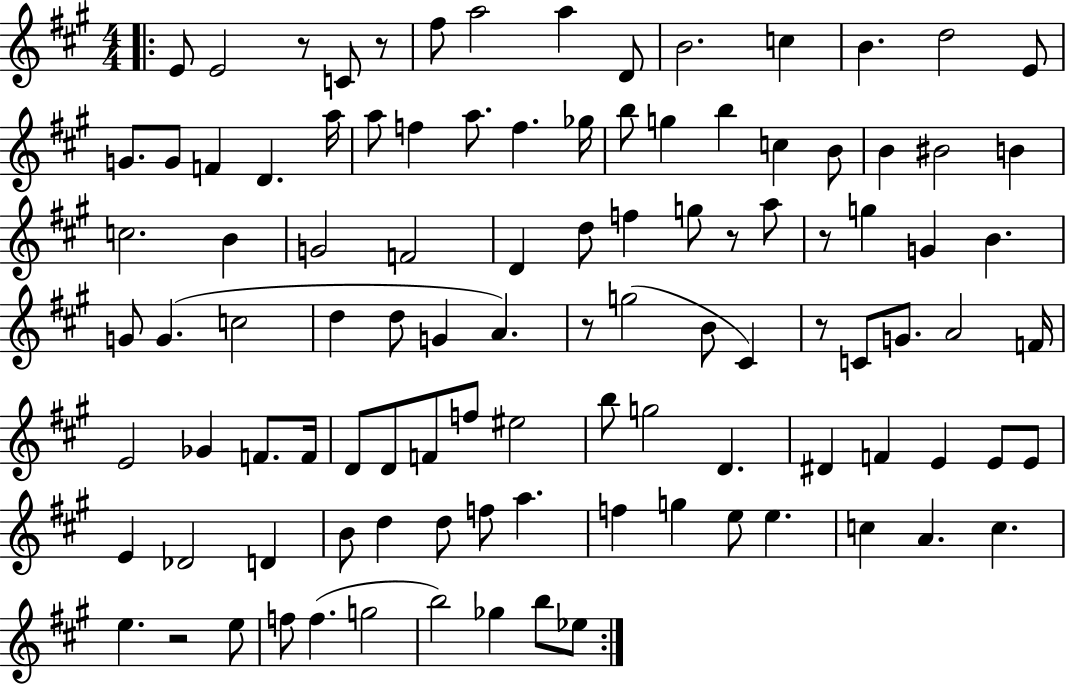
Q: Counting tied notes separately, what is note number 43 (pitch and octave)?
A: G4